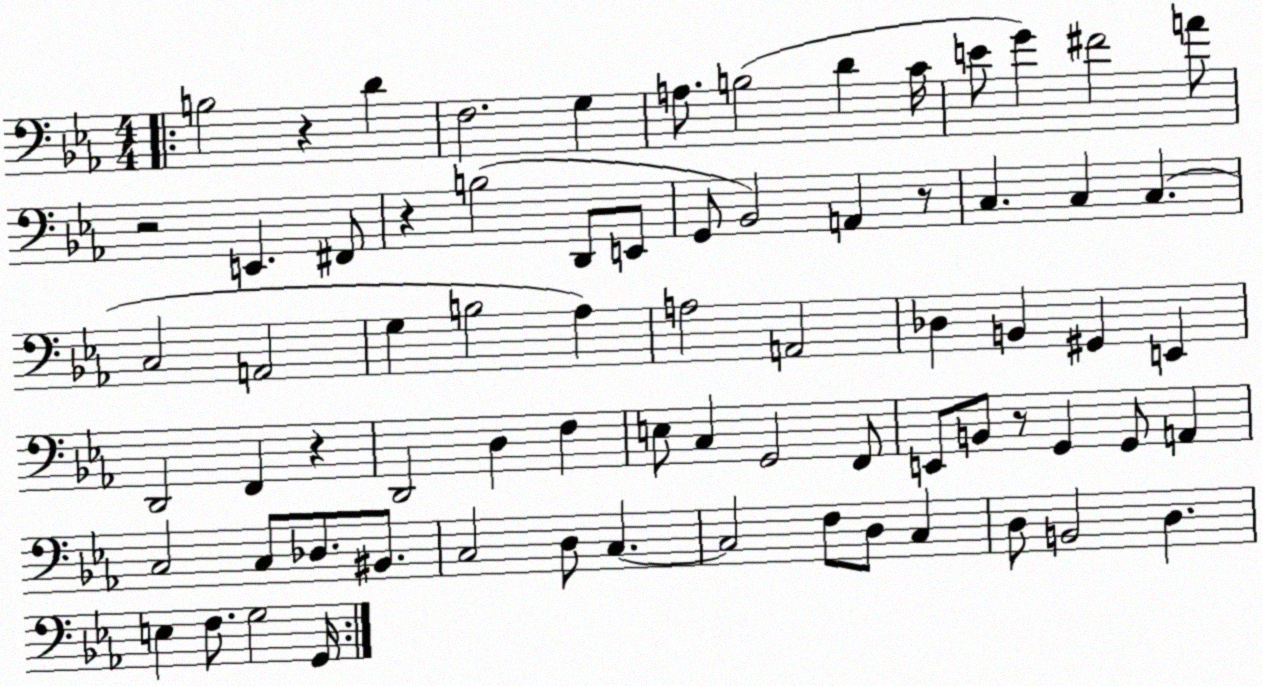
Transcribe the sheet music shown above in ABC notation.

X:1
T:
M:4/4
L:1/8
K:Eb clef=bass
|: =B,4 z2 D2 | F,6 G,2 | =A,3/2 (=B,4 D2 C/2 | =E G2) ^F4 =A |
z4 =E,,3 ^F,, | z2 (=B,4 D,, =E,, | G,, B,,4) =A,,2 z | C,3 C,2 (C,3 |
C,4 =A,,4 | G,2 =B,4 A,2) | =A,4 =A,,4 | _D,2 =B,,2 ^G,,2 =E,,2 |
D,,4 F,,2 z2 | D,,4 D,2 F,2 | =E, C,2 G,,4 F,, | =E,, =B,, z G,,2 G,, =A,,2 |
C,4 C, _D,3/2 ^B,,3/2 | C,4 D, C,3- | C,4 F, D, C,2 | D, =B,,4 D,3 |
=E,2 F,3/2 G,4 G,,/2 :|